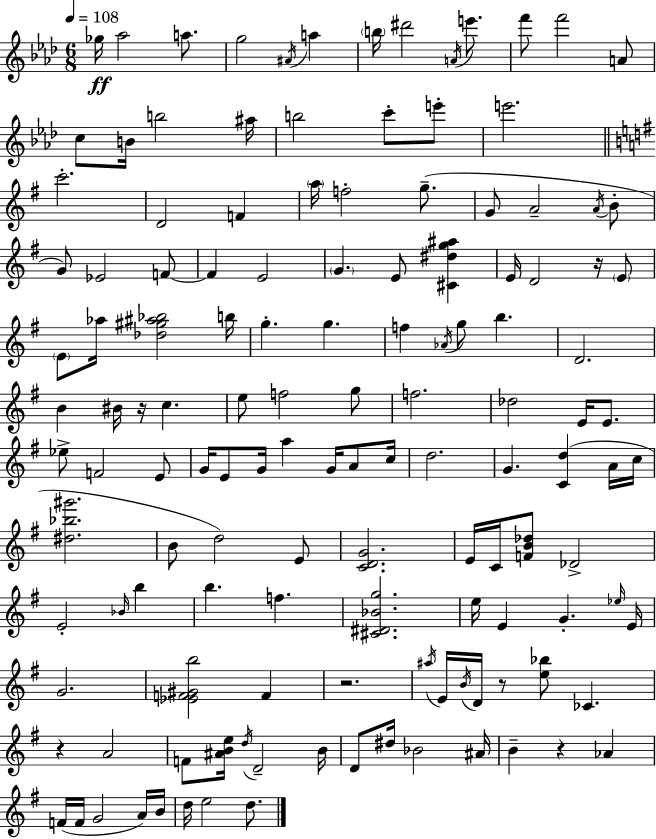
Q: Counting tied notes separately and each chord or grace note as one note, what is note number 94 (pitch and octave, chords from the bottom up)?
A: E5